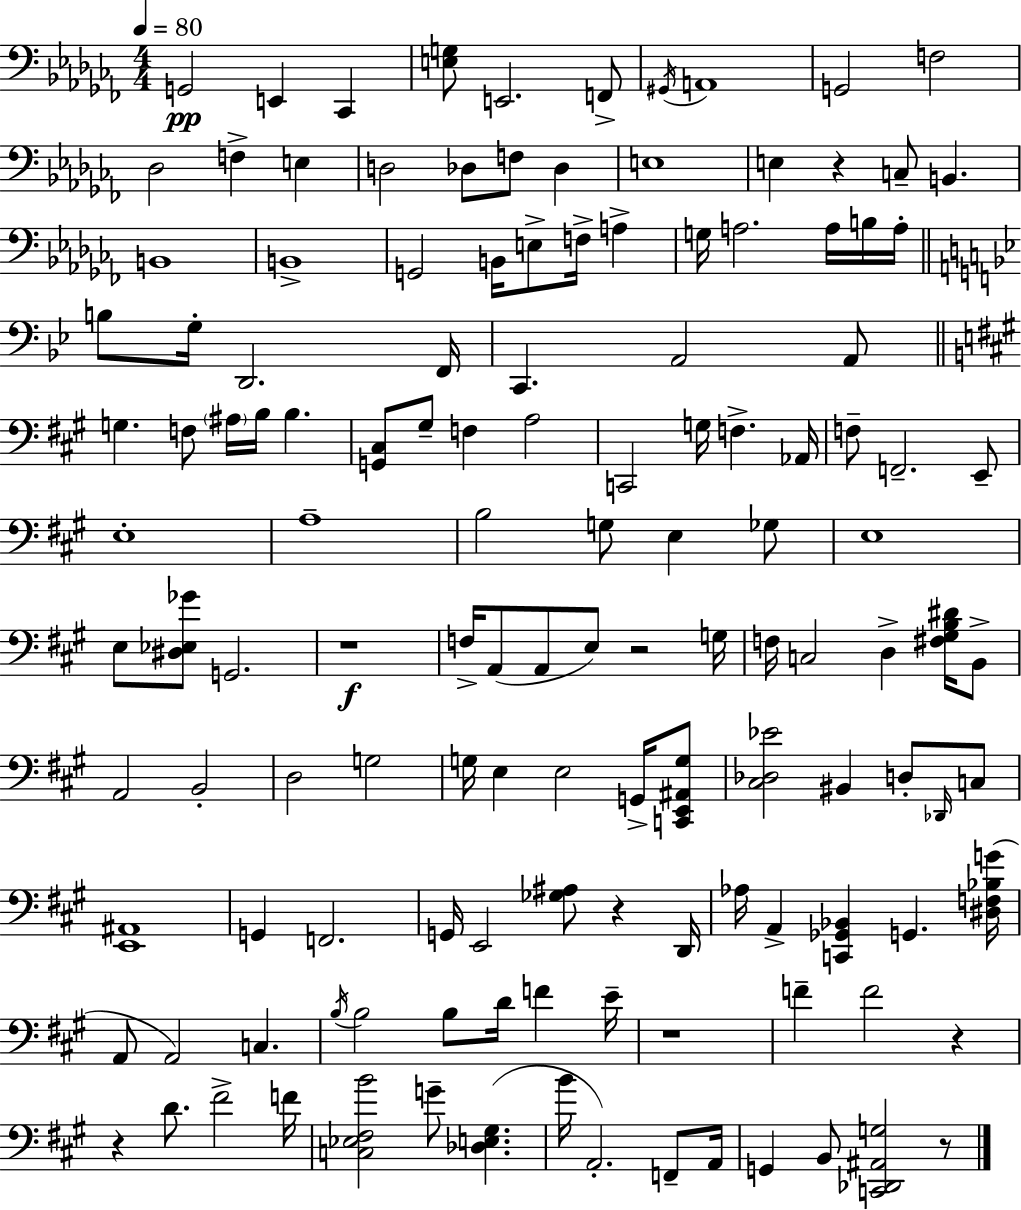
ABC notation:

X:1
T:
M:4/4
L:1/8
Q:1/4=80
K:Abm clef=bass
!pp!=G,,4 =E,,2 C,,2 | [=E,=G,] =E,,6 !accent!=F,, | {/^G,,/2} =A,,8 | =G,,4 =F,4 |
D,4 !accent!=F,2 =E,2 | =D,4 _D, =F, _D,2 | =E,8 | =E,2 z2 !tenuto!=C, =B,,3 |
=B,,8 | !accent!=B,,8 | =G,,4 =B,,/2 !accent!=E, !accent!=F,/2 !accent!=A,2 | =G,/2 =A,6 =A,/2 =B,/2 .=A,/2 ||
K:Bb clef=bass
=B, .G,/2 D,,6 F,,/2 | C,,3 A,,4 A,, ||
K:A clef=bass
=G,3 =F, ^A,/2 B,/2 B,3 | [=G,,C,] !tenuto!^G, =F,2 A,4 | =C,,4 =G,/2 !accent!=F,3 _A,,/2 | !tenuto!=F, !tenuto!=F,,6 !tenuto!E,, |
.E,8 | !tenuto!A,8 | B,4 =G, E,2 _G, | E,8 |
E, [^D,_E,_G] =G,,6 | !f!z8 | !accent!=F,/2 (A,, A,, E,) z4 =G,/2 | =F,/2 =C,4 !accent!D,2 [^F,G,B,^D]/2 !accent!B,, |
A,,4 .B,,4 | D,4 =G,4 | =G,/2 E,2 E,4 !accent!=G,,/2 [=C,,E,,^A,,=G,] | [C,_D,_E]4 ^B,,2 .=D, {_D,,/2} =C, |
[E,,^A,,]8 | =G,,2 =F,,6 | =G,,/2 E,,4 [_G,^A,] z2 D,,/2 | _A,/2 !accent!=A,,2 [=C,,_G,,_B,,]2 =G,,3 ([^D,=F,_B,=G]/2 |
A,, A,,4) =C,3 | {/B,/2} B,4 B, D/2 =F2 !tenuto!E/2 | z8 | !tenuto!=F2 =F4 z2 |
z2 D3/2 !accent!F4 =F/2 | [=C,_E,F,B]4 !tenuto!=G ([_D,=E,^G,]3 | B/2 .A,,6) !tenuto!=F,, A,,/2 | =G,,2 B,, [=C,,_D,,^A,,=G,]4 z |]